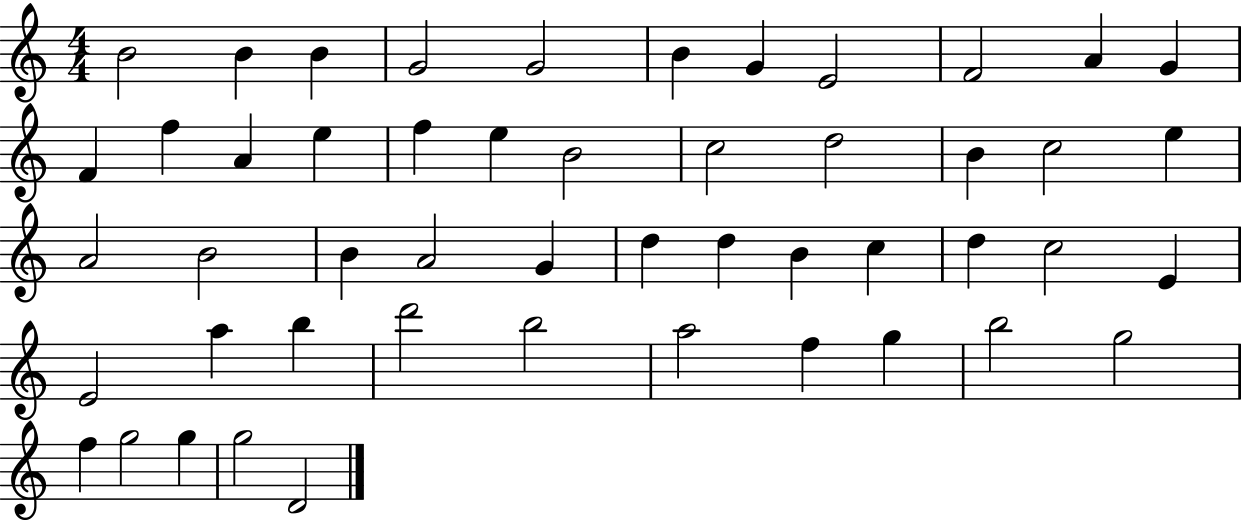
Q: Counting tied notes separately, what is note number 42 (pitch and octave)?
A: F5